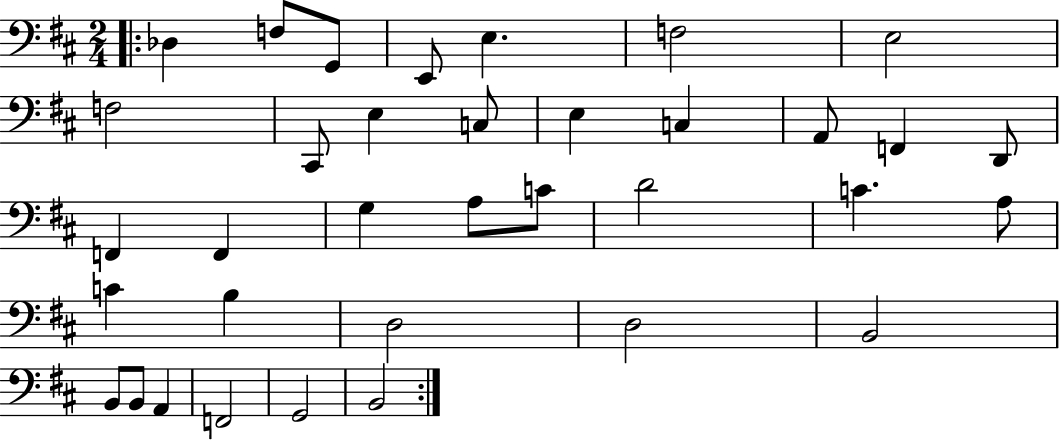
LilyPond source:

{
  \clef bass
  \numericTimeSignature
  \time 2/4
  \key d \major
  \repeat volta 2 { \bar ".|:" des4 f8 g,8 | e,8 e4. | f2 | e2 | \break f2 | cis,8 e4 c8 | e4 c4 | a,8 f,4 d,8 | \break f,4 f,4 | g4 a8 c'8 | d'2 | c'4. a8 | \break c'4 b4 | d2 | d2 | b,2 | \break b,8 b,8 a,4 | f,2 | g,2 | b,2 | \break }
}